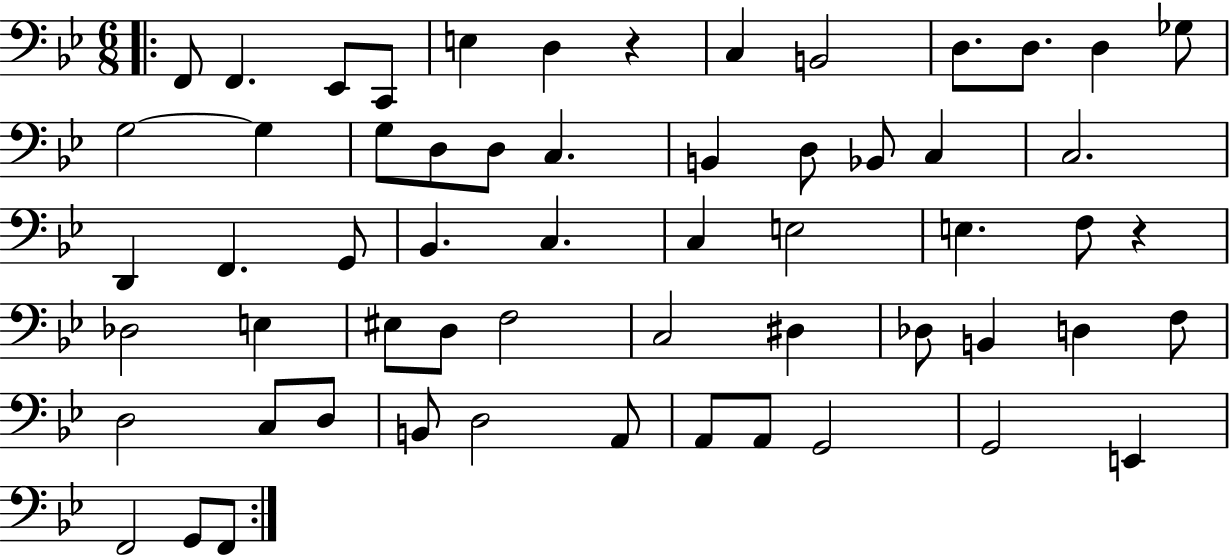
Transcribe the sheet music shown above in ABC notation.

X:1
T:
M:6/8
L:1/8
K:Bb clef=bass
|: F,, F,,3 E,, C,, | =E,2 D,2 z2 | C,2 =B,,4 | D,3/2 D,3/2 D,2 _G, |
G,4- G,2 | G, D, D, C,3 | =B,,2 D, _B,, C,2 | C,6 |
D,,2 F,,3 G,, | B,,3 C,3 | C,2 =E,4 | =E,3 F, z2 |
_D,4 =E,2 | ^E, D, F,4 | C,4 ^D,2 | _D, =B,,2 =D,2 F, |
D,4 C, D, | =B,, D,4 A,, | A,, A,, G,,4 | G,,4 =E,,2 |
F,,4 G,, F,, :|